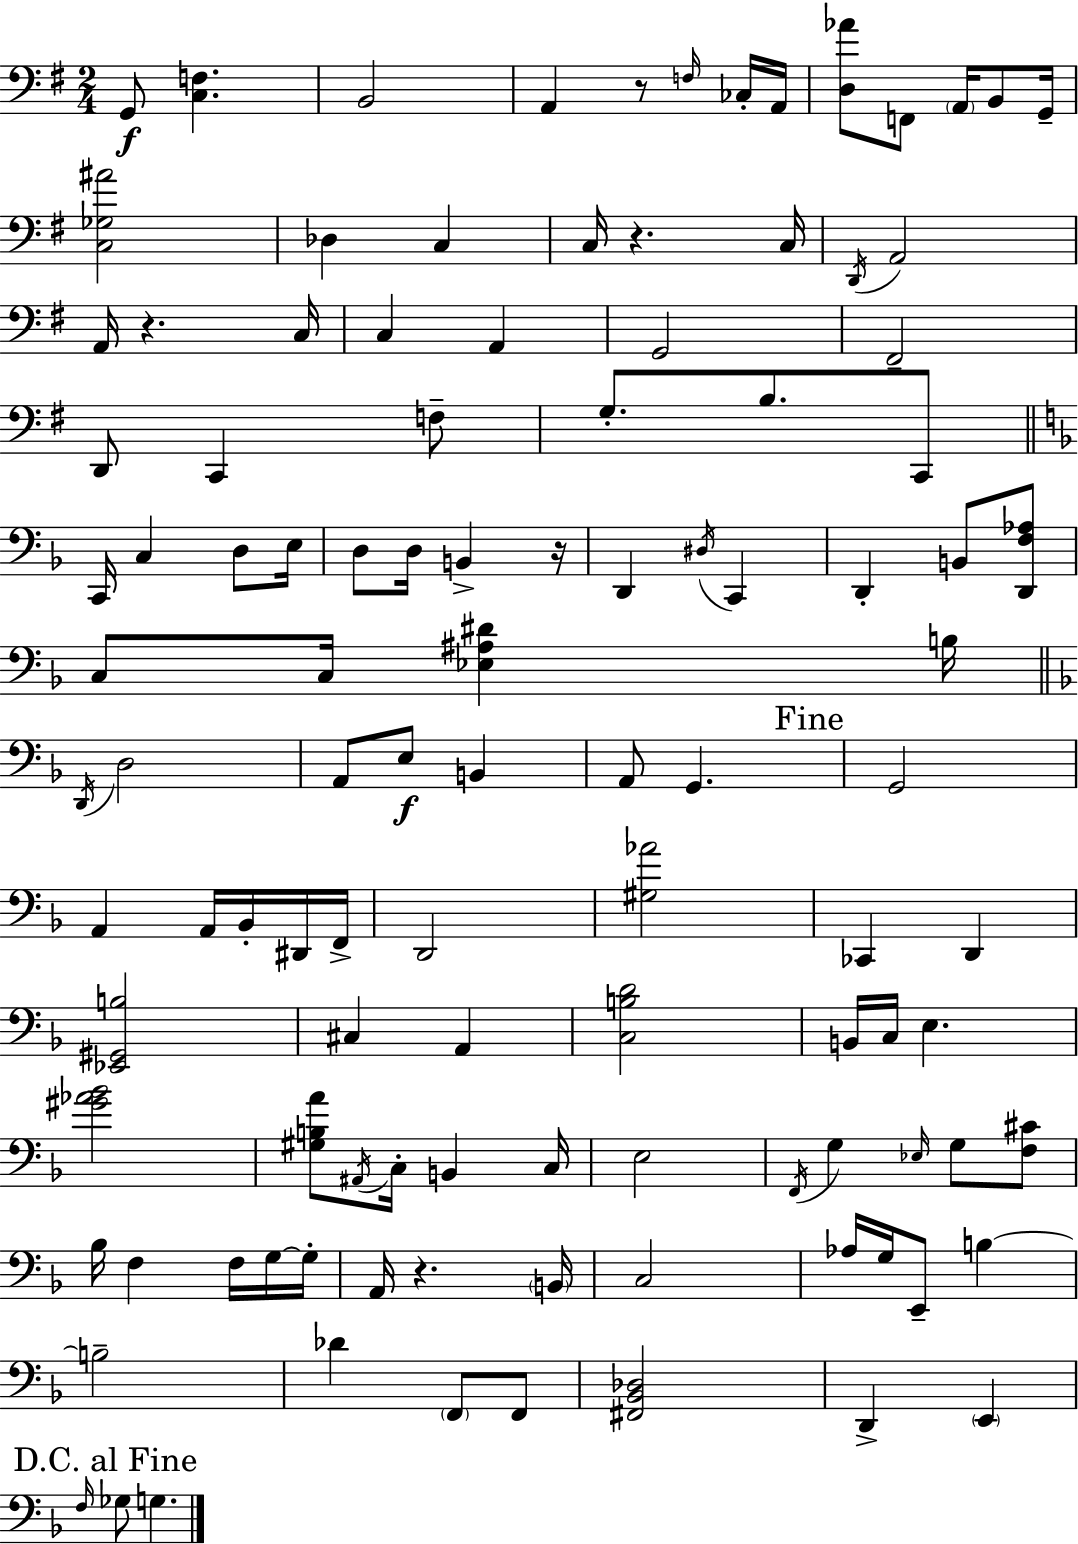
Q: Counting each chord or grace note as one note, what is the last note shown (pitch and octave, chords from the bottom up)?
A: G3